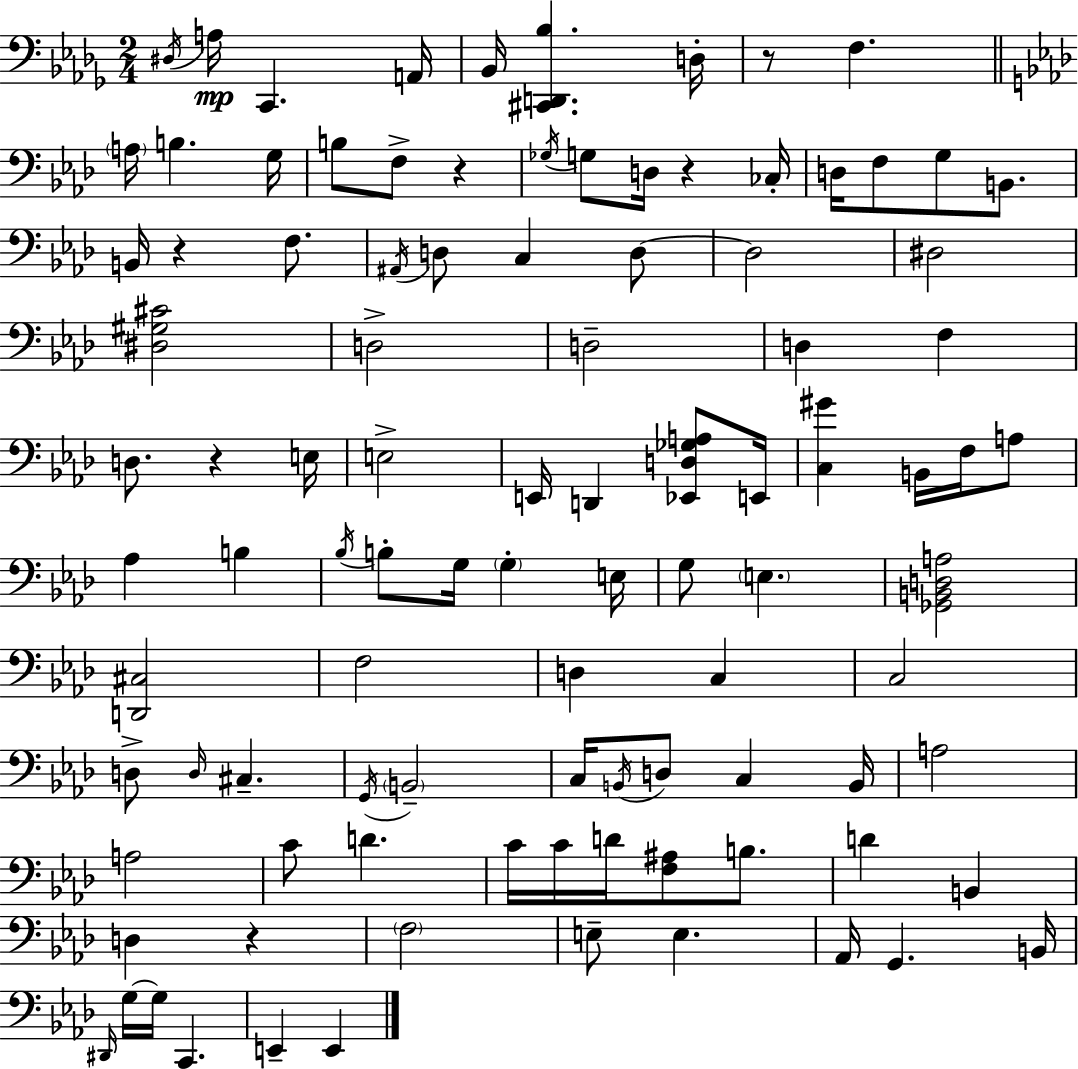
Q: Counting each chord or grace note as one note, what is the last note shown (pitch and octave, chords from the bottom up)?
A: E2